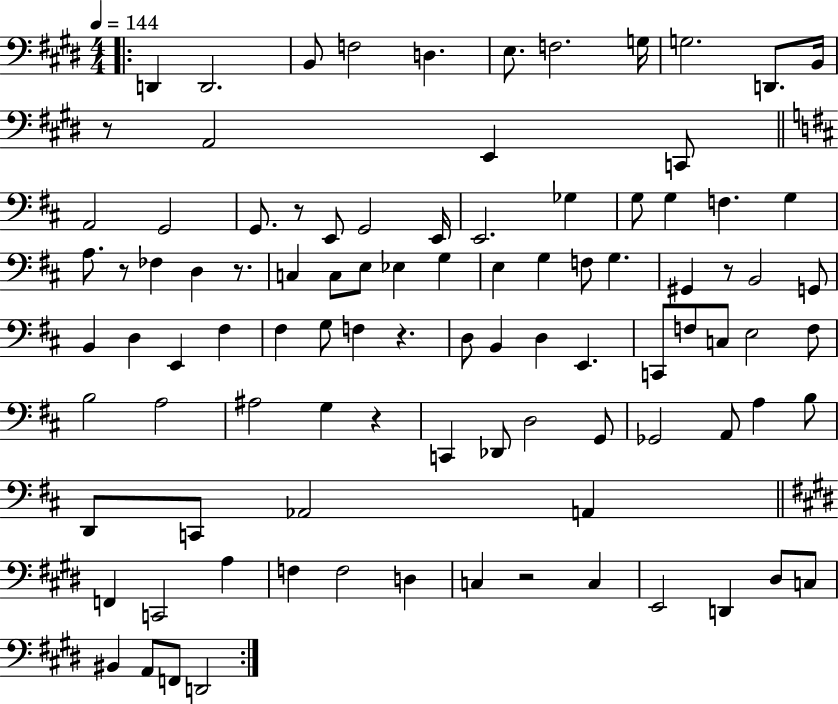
D2/q D2/h. B2/e F3/h D3/q. E3/e. F3/h. G3/s G3/h. D2/e. B2/s R/e A2/h E2/q C2/e A2/h G2/h G2/e. R/e E2/e G2/h E2/s E2/h. Gb3/q G3/e G3/q F3/q. G3/q A3/e. R/e Fb3/q D3/q R/e. C3/q C3/e E3/e Eb3/q G3/q E3/q G3/q F3/e G3/q. G#2/q R/e B2/h G2/e B2/q D3/q E2/q F#3/q F#3/q G3/e F3/q R/q. D3/e B2/q D3/q E2/q. C2/e F3/e C3/e E3/h F3/e B3/h A3/h A#3/h G3/q R/q C2/q Db2/e D3/h G2/e Gb2/h A2/e A3/q B3/e D2/e C2/e Ab2/h A2/q F2/q C2/h A3/q F3/q F3/h D3/q C3/q R/h C3/q E2/h D2/q D#3/e C3/e B#2/q A2/e F2/e D2/h